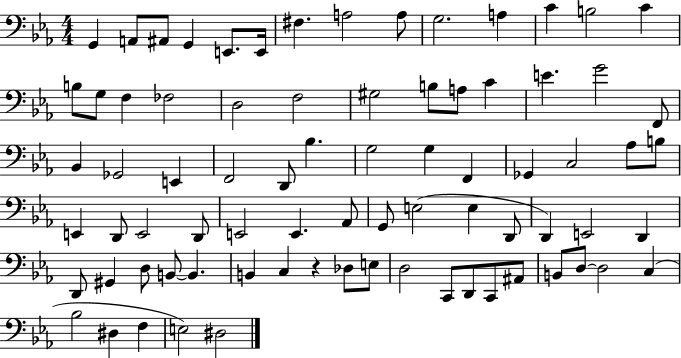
G2/q A2/e A#2/e G2/q E2/e. E2/s F#3/q. A3/h A3/e G3/h. A3/q C4/q B3/h C4/q B3/e G3/e F3/q Fb3/h D3/h F3/h G#3/h B3/e A3/e C4/q E4/q. G4/h F2/e Bb2/q Gb2/h E2/q F2/h D2/e Bb3/q. G3/h G3/q F2/q Gb2/q C3/h Ab3/e B3/e E2/q D2/e E2/h D2/e E2/h E2/q. Ab2/e G2/e E3/h E3/q D2/e D2/q E2/h D2/q D2/e G#2/q D3/e B2/e B2/q. B2/q C3/q R/q Db3/e E3/e D3/h C2/e D2/e C2/e A#2/e B2/e D3/e D3/h C3/q Bb3/h D#3/q F3/q E3/h D#3/h